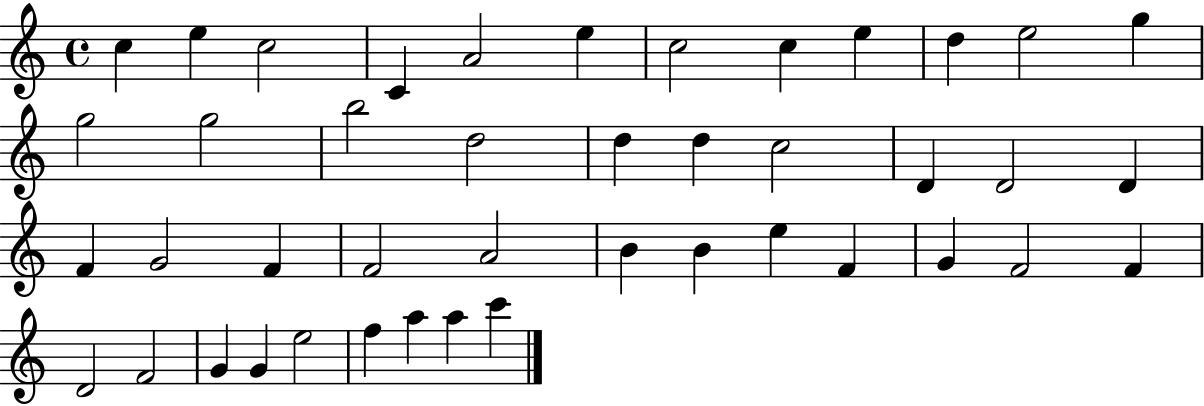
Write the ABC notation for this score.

X:1
T:
M:C
L:1/8
K:C
c2 e2 c4 | C2 A4 e2 | c4 c2 e2 | d2 e4 g2 |
g4 g4 | b4 d4 | d2 d2 c4 | D2 D4 D2 |
F2 G4 F2 | F4 A4 | B2 B2 e2 F2 | G2 F4 F2 |
D4 F4 | G2 G2 e4 | f2 a2 a2 c'2 |]